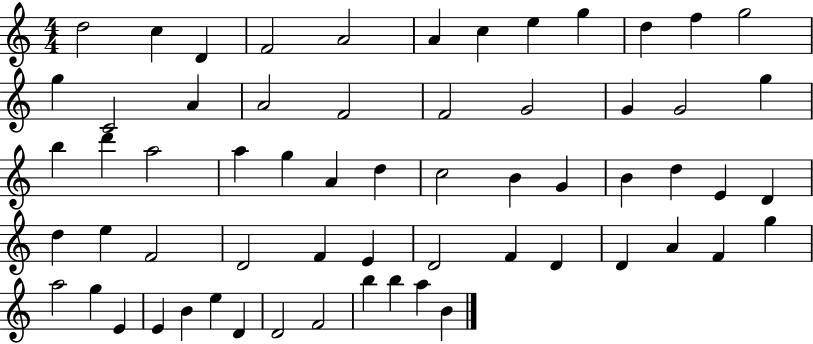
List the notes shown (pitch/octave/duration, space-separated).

D5/h C5/q D4/q F4/h A4/h A4/q C5/q E5/q G5/q D5/q F5/q G5/h G5/q C4/h A4/q A4/h F4/h F4/h G4/h G4/q G4/h G5/q B5/q D6/q A5/h A5/q G5/q A4/q D5/q C5/h B4/q G4/q B4/q D5/q E4/q D4/q D5/q E5/q F4/h D4/h F4/q E4/q D4/h F4/q D4/q D4/q A4/q F4/q G5/q A5/h G5/q E4/q E4/q B4/q E5/q D4/q D4/h F4/h B5/q B5/q A5/q B4/q